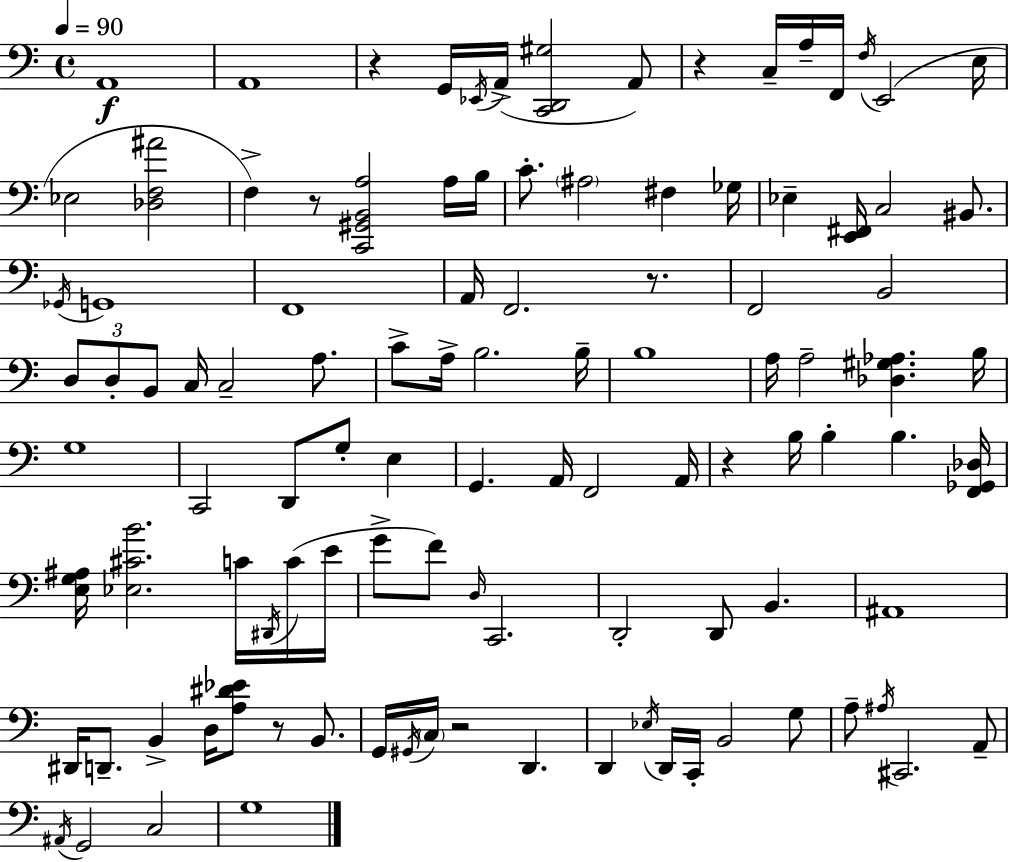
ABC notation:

X:1
T:
M:C
L:1/8
Q:1/4=90
K:C clef=bass
!f!A,,8 | A,,8 | z2 G,,/2 {/_E,,/2} (!accent!A,,/2 [C,,D,,^G,]4 A,,) | z2 !tenuto!C,/2 !tenuto!A,/2 F,,/2 {/F,/2} (E,,4 E,/2 |
_E,4 [_D,F,^A]4 | !accent!F,2) z [C,,^G,,B,,A,]4 A,/2 B,/2 | .C3/2 ^A,4 ^F,2 _G,/2 | !tenuto!_E,2 [=E,,^F,,]/2 C,4 ^B,,3/2 |
{/_G,,/2} =G,,8 | F,,8 | A,,/2 F,,6 z3/2 | F,,4 B,,4 |
(3D, .D, B,, C,/2 !tenuto!C,4 A,3/2 | !accent!C !accent!A,/2 B,6 !tenuto!B,/2 | B,8 | A,/2 !tenuto!A,4 [_D,^G,_A,]3 B,/2 |
G,8 | C,,4 D,, .G, E,2 | G,,3 A,,/2 F,,4 A,,/2 | z2 B,/2 .B,2 B,3 [F,,_G,,_D,]/2 |
[E,G,^A,]/2 [_E,^CB]6 =C/2 {/^D,,/2} (=C/2 =E/2 | !accent!G F) {D,/2} C,,6 | .D,,4 D,, B,,3 | ^A,,8 |
^D,,/2 !tenuto!=D,,3/2 !accent!B,,2 =D,/2 [A,^D_E] z B,,3/2 | G,,/2 {/^G,,/2} C,/2 z4 D,,3 | D,,2 {/_E,/2} D,,/2 .C,,/2 B,,4 G, | !tenuto!A, {/^A,/2} ^C,,6 !tenuto!=A,, |
{/^A,,/2} G,,4 C,4 | G,8 |]